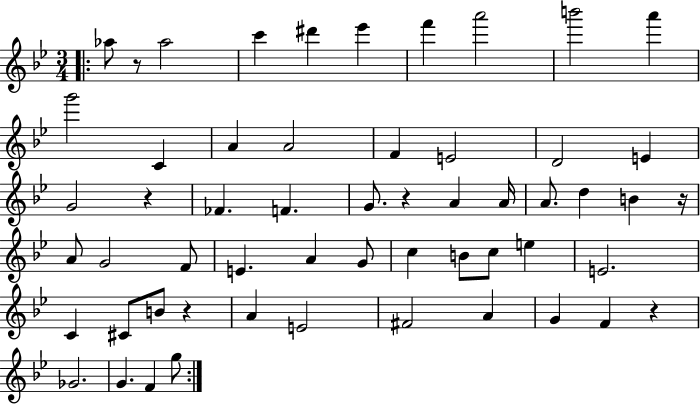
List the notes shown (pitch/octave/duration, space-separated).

Ab5/e R/e Ab5/h C6/q D#6/q Eb6/q F6/q A6/h B6/h A6/q G6/h C4/q A4/q A4/h F4/q E4/h D4/h E4/q G4/h R/q Fb4/q. F4/q. G4/e. R/q A4/q A4/s A4/e. D5/q B4/q R/s A4/e G4/h F4/e E4/q. A4/q G4/e C5/q B4/e C5/e E5/q E4/h. C4/q C#4/e B4/e R/q A4/q E4/h F#4/h A4/q G4/q F4/q R/q Gb4/h. G4/q. F4/q G5/e